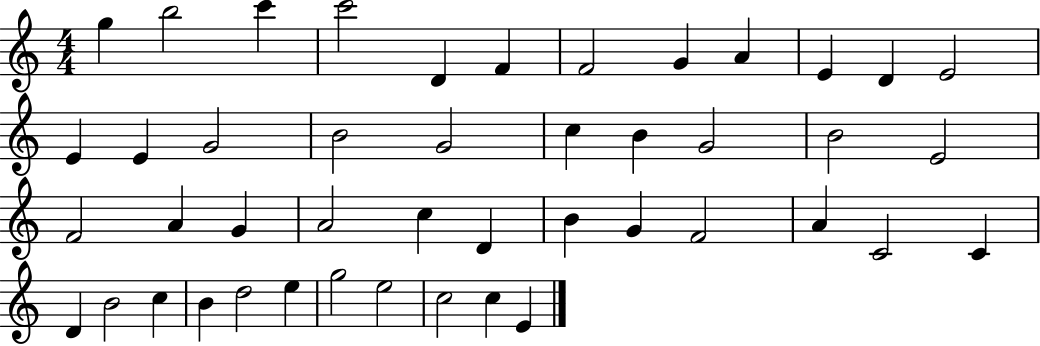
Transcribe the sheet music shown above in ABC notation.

X:1
T:
M:4/4
L:1/8
K:C
g2 b4 c'2 | c'4 D2 F2 | F4 G2 A2 | E2 D2 E4 |
E2 E2 G4 | B4 G4 | c2 B2 G4 | B4 E4 |
F4 A2 G2 | A4 c2 D2 | B2 G2 F4 | A2 C4 C2 |
D2 B4 c2 | B2 d4 e2 | g4 e4 | c4 c2 E2 |]